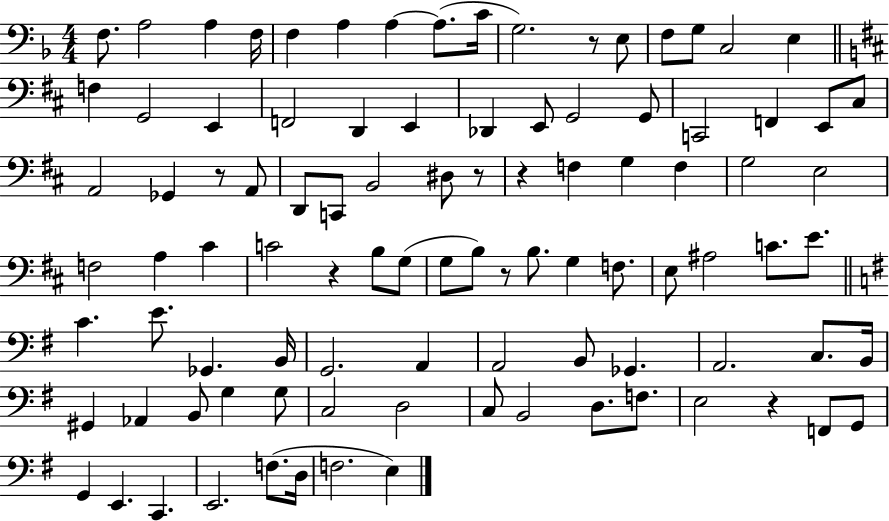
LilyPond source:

{
  \clef bass
  \numericTimeSignature
  \time 4/4
  \key f \major
  f8. a2 a4 f16 | f4 a4 a4~ a8.( c'16 | g2.) r8 e8 | f8 g8 c2 e4 | \break \bar "||" \break \key b \minor f4 g,2 e,4 | f,2 d,4 e,4 | des,4 e,8 g,2 g,8 | c,2 f,4 e,8 cis8 | \break a,2 ges,4 r8 a,8 | d,8 c,8 b,2 dis8 r8 | r4 f4 g4 f4 | g2 e2 | \break f2 a4 cis'4 | c'2 r4 b8 g8( | g8 b8) r8 b8. g4 f8. | e8 ais2 c'8. e'8. | \break \bar "||" \break \key g \major c'4. e'8. ges,4. b,16 | g,2. a,4 | a,2 b,8 ges,4. | a,2. c8. b,16 | \break gis,4 aes,4 b,8 g4 g8 | c2 d2 | c8 b,2 d8. f8. | e2 r4 f,8 g,8 | \break g,4 e,4. c,4. | e,2. f8.( d16 | f2. e4) | \bar "|."
}